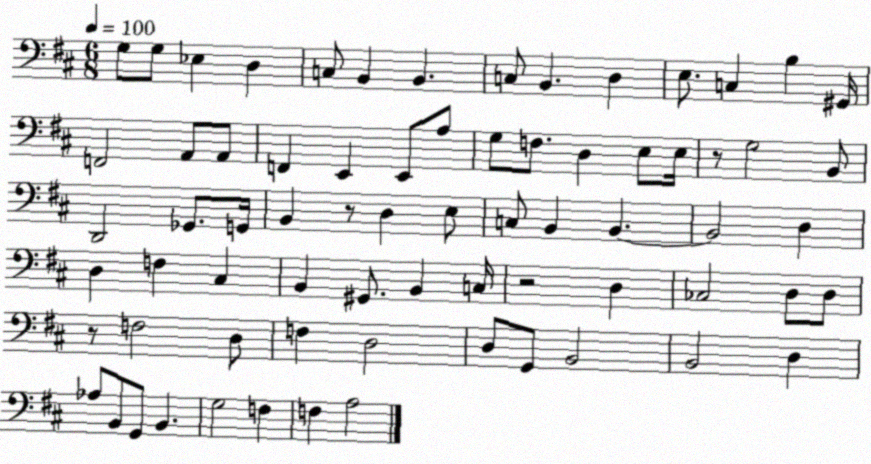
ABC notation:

X:1
T:
M:6/8
L:1/8
Q:1/4=100
K:D clef=bass
G, G, _E,2 D,2 | =C, B,,2 B,,3 | =C, B,,3 D,2 | E,3/2 =C,2 B,2 ^G,,/2 |
=F,,4 A,, A,, | =F,,2 E,,2 E,, A, | G, =F,3/2 D,2 E, E,/2 | z G,4 B,, |
D,,4 _G,,3/2 =G,,/2 | B,,2 z D,2 E, | =C, B,,2 B,,3- | B,,4 D,2 |
D,2 =F,2 C,2 | B,,2 ^G,,3/2 B,,2 =C,/2 | z4 D,2 | _C,4 D, D, |
z =F,4 D, | =F,2 D,4 | D, G,, B,,4 | B,,4 D,2 |
_A, B,, G,, B,,3 | G,4 =F,2 | =F,2 A,4 |]